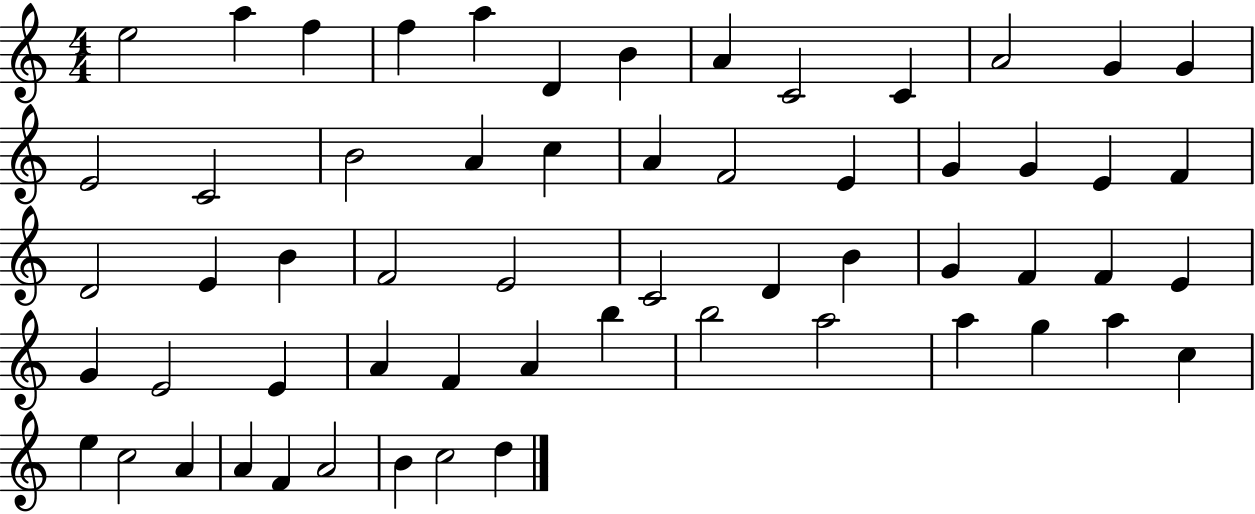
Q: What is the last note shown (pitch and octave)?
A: D5